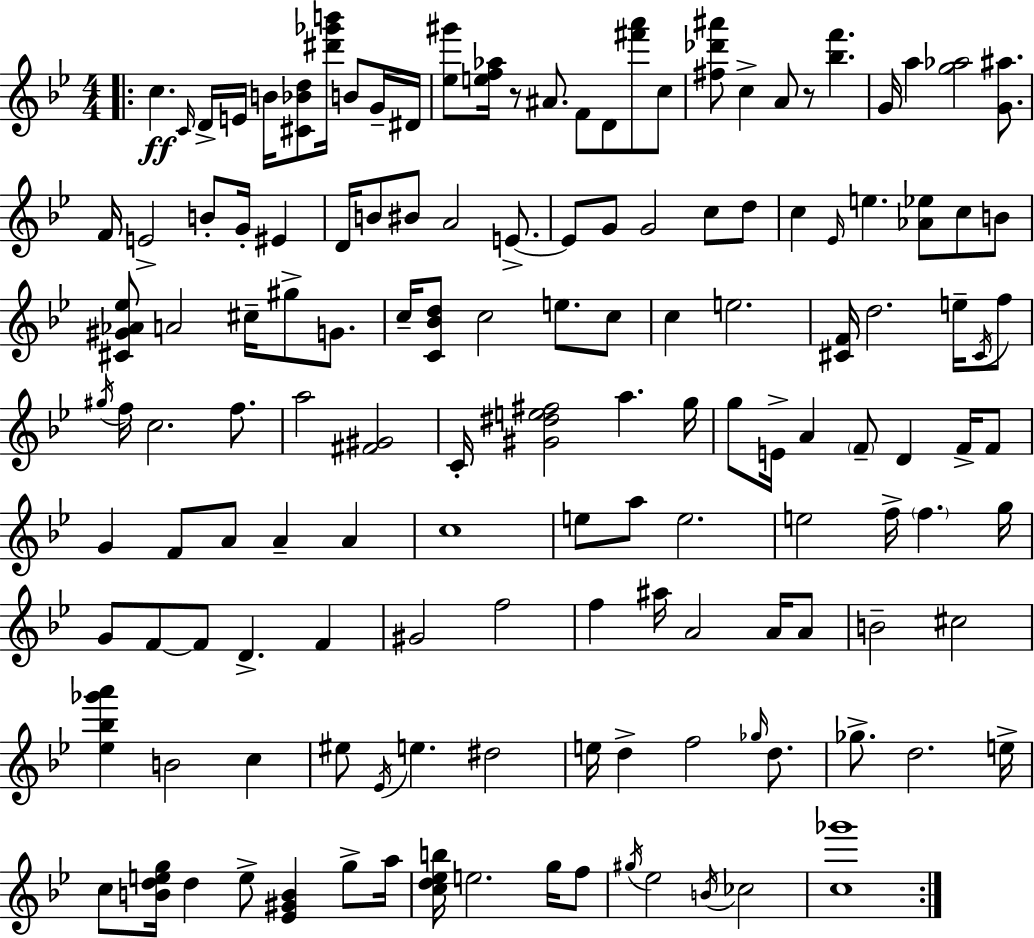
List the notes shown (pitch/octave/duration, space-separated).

C5/q. {C4/s} D4/s E4/s B4/s [C#4,Bb4,D5]/e [D#6,Gb6,B6]/s B4/e G4/s D#4/s [Eb5,G#6]/e [E5,F5,Ab5]/s R/e A#4/e. F4/e D4/e [F#6,A6]/e C5/e [F#5,Db6,A#6]/e C5/q A4/e R/e [Bb5,F6]/q. G4/s A5/q [G5,Ab5]/h [G4,A#5]/e. F4/s E4/h B4/e G4/s E#4/q D4/s B4/e B#4/e A4/h E4/e. E4/e G4/e G4/h C5/e D5/e C5/q {Eb4/s} E5/q. [Ab4,Eb5]/e C5/e B4/e [C#4,G#4,Ab4,Eb5]/e A4/h C#5/s G#5/e G4/e. C5/s [C4,Bb4,D5]/e C5/h E5/e. C5/e C5/q E5/h. [C#4,F4]/s D5/h. E5/s {C#4/s} F5/e {G#5/s} F5/s C5/h. F5/e. A5/h [F#4,G#4]/h C4/s [G#4,D#5,E5,F#5]/h A5/q. G5/s G5/e E4/s A4/q F4/e D4/q F4/s F4/e G4/q F4/e A4/e A4/q A4/q C5/w E5/e A5/e E5/h. E5/h F5/s F5/q. G5/s G4/e F4/e F4/e D4/q. F4/q G#4/h F5/h F5/q A#5/s A4/h A4/s A4/e B4/h C#5/h [Eb5,Bb5,Gb6,A6]/q B4/h C5/q E#5/e {Eb4/s} E5/q. D#5/h E5/s D5/q F5/h {Gb5/s} D5/e. Gb5/e. D5/h. E5/s C5/e [B4,D5,E5,G5]/s D5/q E5/e [Eb4,G#4,B4]/q G5/e A5/s [C5,D5,Eb5,B5]/s E5/h. G5/s F5/e {G#5/s} Eb5/h {B4/s} Cb5/h [C5,Gb6]/w